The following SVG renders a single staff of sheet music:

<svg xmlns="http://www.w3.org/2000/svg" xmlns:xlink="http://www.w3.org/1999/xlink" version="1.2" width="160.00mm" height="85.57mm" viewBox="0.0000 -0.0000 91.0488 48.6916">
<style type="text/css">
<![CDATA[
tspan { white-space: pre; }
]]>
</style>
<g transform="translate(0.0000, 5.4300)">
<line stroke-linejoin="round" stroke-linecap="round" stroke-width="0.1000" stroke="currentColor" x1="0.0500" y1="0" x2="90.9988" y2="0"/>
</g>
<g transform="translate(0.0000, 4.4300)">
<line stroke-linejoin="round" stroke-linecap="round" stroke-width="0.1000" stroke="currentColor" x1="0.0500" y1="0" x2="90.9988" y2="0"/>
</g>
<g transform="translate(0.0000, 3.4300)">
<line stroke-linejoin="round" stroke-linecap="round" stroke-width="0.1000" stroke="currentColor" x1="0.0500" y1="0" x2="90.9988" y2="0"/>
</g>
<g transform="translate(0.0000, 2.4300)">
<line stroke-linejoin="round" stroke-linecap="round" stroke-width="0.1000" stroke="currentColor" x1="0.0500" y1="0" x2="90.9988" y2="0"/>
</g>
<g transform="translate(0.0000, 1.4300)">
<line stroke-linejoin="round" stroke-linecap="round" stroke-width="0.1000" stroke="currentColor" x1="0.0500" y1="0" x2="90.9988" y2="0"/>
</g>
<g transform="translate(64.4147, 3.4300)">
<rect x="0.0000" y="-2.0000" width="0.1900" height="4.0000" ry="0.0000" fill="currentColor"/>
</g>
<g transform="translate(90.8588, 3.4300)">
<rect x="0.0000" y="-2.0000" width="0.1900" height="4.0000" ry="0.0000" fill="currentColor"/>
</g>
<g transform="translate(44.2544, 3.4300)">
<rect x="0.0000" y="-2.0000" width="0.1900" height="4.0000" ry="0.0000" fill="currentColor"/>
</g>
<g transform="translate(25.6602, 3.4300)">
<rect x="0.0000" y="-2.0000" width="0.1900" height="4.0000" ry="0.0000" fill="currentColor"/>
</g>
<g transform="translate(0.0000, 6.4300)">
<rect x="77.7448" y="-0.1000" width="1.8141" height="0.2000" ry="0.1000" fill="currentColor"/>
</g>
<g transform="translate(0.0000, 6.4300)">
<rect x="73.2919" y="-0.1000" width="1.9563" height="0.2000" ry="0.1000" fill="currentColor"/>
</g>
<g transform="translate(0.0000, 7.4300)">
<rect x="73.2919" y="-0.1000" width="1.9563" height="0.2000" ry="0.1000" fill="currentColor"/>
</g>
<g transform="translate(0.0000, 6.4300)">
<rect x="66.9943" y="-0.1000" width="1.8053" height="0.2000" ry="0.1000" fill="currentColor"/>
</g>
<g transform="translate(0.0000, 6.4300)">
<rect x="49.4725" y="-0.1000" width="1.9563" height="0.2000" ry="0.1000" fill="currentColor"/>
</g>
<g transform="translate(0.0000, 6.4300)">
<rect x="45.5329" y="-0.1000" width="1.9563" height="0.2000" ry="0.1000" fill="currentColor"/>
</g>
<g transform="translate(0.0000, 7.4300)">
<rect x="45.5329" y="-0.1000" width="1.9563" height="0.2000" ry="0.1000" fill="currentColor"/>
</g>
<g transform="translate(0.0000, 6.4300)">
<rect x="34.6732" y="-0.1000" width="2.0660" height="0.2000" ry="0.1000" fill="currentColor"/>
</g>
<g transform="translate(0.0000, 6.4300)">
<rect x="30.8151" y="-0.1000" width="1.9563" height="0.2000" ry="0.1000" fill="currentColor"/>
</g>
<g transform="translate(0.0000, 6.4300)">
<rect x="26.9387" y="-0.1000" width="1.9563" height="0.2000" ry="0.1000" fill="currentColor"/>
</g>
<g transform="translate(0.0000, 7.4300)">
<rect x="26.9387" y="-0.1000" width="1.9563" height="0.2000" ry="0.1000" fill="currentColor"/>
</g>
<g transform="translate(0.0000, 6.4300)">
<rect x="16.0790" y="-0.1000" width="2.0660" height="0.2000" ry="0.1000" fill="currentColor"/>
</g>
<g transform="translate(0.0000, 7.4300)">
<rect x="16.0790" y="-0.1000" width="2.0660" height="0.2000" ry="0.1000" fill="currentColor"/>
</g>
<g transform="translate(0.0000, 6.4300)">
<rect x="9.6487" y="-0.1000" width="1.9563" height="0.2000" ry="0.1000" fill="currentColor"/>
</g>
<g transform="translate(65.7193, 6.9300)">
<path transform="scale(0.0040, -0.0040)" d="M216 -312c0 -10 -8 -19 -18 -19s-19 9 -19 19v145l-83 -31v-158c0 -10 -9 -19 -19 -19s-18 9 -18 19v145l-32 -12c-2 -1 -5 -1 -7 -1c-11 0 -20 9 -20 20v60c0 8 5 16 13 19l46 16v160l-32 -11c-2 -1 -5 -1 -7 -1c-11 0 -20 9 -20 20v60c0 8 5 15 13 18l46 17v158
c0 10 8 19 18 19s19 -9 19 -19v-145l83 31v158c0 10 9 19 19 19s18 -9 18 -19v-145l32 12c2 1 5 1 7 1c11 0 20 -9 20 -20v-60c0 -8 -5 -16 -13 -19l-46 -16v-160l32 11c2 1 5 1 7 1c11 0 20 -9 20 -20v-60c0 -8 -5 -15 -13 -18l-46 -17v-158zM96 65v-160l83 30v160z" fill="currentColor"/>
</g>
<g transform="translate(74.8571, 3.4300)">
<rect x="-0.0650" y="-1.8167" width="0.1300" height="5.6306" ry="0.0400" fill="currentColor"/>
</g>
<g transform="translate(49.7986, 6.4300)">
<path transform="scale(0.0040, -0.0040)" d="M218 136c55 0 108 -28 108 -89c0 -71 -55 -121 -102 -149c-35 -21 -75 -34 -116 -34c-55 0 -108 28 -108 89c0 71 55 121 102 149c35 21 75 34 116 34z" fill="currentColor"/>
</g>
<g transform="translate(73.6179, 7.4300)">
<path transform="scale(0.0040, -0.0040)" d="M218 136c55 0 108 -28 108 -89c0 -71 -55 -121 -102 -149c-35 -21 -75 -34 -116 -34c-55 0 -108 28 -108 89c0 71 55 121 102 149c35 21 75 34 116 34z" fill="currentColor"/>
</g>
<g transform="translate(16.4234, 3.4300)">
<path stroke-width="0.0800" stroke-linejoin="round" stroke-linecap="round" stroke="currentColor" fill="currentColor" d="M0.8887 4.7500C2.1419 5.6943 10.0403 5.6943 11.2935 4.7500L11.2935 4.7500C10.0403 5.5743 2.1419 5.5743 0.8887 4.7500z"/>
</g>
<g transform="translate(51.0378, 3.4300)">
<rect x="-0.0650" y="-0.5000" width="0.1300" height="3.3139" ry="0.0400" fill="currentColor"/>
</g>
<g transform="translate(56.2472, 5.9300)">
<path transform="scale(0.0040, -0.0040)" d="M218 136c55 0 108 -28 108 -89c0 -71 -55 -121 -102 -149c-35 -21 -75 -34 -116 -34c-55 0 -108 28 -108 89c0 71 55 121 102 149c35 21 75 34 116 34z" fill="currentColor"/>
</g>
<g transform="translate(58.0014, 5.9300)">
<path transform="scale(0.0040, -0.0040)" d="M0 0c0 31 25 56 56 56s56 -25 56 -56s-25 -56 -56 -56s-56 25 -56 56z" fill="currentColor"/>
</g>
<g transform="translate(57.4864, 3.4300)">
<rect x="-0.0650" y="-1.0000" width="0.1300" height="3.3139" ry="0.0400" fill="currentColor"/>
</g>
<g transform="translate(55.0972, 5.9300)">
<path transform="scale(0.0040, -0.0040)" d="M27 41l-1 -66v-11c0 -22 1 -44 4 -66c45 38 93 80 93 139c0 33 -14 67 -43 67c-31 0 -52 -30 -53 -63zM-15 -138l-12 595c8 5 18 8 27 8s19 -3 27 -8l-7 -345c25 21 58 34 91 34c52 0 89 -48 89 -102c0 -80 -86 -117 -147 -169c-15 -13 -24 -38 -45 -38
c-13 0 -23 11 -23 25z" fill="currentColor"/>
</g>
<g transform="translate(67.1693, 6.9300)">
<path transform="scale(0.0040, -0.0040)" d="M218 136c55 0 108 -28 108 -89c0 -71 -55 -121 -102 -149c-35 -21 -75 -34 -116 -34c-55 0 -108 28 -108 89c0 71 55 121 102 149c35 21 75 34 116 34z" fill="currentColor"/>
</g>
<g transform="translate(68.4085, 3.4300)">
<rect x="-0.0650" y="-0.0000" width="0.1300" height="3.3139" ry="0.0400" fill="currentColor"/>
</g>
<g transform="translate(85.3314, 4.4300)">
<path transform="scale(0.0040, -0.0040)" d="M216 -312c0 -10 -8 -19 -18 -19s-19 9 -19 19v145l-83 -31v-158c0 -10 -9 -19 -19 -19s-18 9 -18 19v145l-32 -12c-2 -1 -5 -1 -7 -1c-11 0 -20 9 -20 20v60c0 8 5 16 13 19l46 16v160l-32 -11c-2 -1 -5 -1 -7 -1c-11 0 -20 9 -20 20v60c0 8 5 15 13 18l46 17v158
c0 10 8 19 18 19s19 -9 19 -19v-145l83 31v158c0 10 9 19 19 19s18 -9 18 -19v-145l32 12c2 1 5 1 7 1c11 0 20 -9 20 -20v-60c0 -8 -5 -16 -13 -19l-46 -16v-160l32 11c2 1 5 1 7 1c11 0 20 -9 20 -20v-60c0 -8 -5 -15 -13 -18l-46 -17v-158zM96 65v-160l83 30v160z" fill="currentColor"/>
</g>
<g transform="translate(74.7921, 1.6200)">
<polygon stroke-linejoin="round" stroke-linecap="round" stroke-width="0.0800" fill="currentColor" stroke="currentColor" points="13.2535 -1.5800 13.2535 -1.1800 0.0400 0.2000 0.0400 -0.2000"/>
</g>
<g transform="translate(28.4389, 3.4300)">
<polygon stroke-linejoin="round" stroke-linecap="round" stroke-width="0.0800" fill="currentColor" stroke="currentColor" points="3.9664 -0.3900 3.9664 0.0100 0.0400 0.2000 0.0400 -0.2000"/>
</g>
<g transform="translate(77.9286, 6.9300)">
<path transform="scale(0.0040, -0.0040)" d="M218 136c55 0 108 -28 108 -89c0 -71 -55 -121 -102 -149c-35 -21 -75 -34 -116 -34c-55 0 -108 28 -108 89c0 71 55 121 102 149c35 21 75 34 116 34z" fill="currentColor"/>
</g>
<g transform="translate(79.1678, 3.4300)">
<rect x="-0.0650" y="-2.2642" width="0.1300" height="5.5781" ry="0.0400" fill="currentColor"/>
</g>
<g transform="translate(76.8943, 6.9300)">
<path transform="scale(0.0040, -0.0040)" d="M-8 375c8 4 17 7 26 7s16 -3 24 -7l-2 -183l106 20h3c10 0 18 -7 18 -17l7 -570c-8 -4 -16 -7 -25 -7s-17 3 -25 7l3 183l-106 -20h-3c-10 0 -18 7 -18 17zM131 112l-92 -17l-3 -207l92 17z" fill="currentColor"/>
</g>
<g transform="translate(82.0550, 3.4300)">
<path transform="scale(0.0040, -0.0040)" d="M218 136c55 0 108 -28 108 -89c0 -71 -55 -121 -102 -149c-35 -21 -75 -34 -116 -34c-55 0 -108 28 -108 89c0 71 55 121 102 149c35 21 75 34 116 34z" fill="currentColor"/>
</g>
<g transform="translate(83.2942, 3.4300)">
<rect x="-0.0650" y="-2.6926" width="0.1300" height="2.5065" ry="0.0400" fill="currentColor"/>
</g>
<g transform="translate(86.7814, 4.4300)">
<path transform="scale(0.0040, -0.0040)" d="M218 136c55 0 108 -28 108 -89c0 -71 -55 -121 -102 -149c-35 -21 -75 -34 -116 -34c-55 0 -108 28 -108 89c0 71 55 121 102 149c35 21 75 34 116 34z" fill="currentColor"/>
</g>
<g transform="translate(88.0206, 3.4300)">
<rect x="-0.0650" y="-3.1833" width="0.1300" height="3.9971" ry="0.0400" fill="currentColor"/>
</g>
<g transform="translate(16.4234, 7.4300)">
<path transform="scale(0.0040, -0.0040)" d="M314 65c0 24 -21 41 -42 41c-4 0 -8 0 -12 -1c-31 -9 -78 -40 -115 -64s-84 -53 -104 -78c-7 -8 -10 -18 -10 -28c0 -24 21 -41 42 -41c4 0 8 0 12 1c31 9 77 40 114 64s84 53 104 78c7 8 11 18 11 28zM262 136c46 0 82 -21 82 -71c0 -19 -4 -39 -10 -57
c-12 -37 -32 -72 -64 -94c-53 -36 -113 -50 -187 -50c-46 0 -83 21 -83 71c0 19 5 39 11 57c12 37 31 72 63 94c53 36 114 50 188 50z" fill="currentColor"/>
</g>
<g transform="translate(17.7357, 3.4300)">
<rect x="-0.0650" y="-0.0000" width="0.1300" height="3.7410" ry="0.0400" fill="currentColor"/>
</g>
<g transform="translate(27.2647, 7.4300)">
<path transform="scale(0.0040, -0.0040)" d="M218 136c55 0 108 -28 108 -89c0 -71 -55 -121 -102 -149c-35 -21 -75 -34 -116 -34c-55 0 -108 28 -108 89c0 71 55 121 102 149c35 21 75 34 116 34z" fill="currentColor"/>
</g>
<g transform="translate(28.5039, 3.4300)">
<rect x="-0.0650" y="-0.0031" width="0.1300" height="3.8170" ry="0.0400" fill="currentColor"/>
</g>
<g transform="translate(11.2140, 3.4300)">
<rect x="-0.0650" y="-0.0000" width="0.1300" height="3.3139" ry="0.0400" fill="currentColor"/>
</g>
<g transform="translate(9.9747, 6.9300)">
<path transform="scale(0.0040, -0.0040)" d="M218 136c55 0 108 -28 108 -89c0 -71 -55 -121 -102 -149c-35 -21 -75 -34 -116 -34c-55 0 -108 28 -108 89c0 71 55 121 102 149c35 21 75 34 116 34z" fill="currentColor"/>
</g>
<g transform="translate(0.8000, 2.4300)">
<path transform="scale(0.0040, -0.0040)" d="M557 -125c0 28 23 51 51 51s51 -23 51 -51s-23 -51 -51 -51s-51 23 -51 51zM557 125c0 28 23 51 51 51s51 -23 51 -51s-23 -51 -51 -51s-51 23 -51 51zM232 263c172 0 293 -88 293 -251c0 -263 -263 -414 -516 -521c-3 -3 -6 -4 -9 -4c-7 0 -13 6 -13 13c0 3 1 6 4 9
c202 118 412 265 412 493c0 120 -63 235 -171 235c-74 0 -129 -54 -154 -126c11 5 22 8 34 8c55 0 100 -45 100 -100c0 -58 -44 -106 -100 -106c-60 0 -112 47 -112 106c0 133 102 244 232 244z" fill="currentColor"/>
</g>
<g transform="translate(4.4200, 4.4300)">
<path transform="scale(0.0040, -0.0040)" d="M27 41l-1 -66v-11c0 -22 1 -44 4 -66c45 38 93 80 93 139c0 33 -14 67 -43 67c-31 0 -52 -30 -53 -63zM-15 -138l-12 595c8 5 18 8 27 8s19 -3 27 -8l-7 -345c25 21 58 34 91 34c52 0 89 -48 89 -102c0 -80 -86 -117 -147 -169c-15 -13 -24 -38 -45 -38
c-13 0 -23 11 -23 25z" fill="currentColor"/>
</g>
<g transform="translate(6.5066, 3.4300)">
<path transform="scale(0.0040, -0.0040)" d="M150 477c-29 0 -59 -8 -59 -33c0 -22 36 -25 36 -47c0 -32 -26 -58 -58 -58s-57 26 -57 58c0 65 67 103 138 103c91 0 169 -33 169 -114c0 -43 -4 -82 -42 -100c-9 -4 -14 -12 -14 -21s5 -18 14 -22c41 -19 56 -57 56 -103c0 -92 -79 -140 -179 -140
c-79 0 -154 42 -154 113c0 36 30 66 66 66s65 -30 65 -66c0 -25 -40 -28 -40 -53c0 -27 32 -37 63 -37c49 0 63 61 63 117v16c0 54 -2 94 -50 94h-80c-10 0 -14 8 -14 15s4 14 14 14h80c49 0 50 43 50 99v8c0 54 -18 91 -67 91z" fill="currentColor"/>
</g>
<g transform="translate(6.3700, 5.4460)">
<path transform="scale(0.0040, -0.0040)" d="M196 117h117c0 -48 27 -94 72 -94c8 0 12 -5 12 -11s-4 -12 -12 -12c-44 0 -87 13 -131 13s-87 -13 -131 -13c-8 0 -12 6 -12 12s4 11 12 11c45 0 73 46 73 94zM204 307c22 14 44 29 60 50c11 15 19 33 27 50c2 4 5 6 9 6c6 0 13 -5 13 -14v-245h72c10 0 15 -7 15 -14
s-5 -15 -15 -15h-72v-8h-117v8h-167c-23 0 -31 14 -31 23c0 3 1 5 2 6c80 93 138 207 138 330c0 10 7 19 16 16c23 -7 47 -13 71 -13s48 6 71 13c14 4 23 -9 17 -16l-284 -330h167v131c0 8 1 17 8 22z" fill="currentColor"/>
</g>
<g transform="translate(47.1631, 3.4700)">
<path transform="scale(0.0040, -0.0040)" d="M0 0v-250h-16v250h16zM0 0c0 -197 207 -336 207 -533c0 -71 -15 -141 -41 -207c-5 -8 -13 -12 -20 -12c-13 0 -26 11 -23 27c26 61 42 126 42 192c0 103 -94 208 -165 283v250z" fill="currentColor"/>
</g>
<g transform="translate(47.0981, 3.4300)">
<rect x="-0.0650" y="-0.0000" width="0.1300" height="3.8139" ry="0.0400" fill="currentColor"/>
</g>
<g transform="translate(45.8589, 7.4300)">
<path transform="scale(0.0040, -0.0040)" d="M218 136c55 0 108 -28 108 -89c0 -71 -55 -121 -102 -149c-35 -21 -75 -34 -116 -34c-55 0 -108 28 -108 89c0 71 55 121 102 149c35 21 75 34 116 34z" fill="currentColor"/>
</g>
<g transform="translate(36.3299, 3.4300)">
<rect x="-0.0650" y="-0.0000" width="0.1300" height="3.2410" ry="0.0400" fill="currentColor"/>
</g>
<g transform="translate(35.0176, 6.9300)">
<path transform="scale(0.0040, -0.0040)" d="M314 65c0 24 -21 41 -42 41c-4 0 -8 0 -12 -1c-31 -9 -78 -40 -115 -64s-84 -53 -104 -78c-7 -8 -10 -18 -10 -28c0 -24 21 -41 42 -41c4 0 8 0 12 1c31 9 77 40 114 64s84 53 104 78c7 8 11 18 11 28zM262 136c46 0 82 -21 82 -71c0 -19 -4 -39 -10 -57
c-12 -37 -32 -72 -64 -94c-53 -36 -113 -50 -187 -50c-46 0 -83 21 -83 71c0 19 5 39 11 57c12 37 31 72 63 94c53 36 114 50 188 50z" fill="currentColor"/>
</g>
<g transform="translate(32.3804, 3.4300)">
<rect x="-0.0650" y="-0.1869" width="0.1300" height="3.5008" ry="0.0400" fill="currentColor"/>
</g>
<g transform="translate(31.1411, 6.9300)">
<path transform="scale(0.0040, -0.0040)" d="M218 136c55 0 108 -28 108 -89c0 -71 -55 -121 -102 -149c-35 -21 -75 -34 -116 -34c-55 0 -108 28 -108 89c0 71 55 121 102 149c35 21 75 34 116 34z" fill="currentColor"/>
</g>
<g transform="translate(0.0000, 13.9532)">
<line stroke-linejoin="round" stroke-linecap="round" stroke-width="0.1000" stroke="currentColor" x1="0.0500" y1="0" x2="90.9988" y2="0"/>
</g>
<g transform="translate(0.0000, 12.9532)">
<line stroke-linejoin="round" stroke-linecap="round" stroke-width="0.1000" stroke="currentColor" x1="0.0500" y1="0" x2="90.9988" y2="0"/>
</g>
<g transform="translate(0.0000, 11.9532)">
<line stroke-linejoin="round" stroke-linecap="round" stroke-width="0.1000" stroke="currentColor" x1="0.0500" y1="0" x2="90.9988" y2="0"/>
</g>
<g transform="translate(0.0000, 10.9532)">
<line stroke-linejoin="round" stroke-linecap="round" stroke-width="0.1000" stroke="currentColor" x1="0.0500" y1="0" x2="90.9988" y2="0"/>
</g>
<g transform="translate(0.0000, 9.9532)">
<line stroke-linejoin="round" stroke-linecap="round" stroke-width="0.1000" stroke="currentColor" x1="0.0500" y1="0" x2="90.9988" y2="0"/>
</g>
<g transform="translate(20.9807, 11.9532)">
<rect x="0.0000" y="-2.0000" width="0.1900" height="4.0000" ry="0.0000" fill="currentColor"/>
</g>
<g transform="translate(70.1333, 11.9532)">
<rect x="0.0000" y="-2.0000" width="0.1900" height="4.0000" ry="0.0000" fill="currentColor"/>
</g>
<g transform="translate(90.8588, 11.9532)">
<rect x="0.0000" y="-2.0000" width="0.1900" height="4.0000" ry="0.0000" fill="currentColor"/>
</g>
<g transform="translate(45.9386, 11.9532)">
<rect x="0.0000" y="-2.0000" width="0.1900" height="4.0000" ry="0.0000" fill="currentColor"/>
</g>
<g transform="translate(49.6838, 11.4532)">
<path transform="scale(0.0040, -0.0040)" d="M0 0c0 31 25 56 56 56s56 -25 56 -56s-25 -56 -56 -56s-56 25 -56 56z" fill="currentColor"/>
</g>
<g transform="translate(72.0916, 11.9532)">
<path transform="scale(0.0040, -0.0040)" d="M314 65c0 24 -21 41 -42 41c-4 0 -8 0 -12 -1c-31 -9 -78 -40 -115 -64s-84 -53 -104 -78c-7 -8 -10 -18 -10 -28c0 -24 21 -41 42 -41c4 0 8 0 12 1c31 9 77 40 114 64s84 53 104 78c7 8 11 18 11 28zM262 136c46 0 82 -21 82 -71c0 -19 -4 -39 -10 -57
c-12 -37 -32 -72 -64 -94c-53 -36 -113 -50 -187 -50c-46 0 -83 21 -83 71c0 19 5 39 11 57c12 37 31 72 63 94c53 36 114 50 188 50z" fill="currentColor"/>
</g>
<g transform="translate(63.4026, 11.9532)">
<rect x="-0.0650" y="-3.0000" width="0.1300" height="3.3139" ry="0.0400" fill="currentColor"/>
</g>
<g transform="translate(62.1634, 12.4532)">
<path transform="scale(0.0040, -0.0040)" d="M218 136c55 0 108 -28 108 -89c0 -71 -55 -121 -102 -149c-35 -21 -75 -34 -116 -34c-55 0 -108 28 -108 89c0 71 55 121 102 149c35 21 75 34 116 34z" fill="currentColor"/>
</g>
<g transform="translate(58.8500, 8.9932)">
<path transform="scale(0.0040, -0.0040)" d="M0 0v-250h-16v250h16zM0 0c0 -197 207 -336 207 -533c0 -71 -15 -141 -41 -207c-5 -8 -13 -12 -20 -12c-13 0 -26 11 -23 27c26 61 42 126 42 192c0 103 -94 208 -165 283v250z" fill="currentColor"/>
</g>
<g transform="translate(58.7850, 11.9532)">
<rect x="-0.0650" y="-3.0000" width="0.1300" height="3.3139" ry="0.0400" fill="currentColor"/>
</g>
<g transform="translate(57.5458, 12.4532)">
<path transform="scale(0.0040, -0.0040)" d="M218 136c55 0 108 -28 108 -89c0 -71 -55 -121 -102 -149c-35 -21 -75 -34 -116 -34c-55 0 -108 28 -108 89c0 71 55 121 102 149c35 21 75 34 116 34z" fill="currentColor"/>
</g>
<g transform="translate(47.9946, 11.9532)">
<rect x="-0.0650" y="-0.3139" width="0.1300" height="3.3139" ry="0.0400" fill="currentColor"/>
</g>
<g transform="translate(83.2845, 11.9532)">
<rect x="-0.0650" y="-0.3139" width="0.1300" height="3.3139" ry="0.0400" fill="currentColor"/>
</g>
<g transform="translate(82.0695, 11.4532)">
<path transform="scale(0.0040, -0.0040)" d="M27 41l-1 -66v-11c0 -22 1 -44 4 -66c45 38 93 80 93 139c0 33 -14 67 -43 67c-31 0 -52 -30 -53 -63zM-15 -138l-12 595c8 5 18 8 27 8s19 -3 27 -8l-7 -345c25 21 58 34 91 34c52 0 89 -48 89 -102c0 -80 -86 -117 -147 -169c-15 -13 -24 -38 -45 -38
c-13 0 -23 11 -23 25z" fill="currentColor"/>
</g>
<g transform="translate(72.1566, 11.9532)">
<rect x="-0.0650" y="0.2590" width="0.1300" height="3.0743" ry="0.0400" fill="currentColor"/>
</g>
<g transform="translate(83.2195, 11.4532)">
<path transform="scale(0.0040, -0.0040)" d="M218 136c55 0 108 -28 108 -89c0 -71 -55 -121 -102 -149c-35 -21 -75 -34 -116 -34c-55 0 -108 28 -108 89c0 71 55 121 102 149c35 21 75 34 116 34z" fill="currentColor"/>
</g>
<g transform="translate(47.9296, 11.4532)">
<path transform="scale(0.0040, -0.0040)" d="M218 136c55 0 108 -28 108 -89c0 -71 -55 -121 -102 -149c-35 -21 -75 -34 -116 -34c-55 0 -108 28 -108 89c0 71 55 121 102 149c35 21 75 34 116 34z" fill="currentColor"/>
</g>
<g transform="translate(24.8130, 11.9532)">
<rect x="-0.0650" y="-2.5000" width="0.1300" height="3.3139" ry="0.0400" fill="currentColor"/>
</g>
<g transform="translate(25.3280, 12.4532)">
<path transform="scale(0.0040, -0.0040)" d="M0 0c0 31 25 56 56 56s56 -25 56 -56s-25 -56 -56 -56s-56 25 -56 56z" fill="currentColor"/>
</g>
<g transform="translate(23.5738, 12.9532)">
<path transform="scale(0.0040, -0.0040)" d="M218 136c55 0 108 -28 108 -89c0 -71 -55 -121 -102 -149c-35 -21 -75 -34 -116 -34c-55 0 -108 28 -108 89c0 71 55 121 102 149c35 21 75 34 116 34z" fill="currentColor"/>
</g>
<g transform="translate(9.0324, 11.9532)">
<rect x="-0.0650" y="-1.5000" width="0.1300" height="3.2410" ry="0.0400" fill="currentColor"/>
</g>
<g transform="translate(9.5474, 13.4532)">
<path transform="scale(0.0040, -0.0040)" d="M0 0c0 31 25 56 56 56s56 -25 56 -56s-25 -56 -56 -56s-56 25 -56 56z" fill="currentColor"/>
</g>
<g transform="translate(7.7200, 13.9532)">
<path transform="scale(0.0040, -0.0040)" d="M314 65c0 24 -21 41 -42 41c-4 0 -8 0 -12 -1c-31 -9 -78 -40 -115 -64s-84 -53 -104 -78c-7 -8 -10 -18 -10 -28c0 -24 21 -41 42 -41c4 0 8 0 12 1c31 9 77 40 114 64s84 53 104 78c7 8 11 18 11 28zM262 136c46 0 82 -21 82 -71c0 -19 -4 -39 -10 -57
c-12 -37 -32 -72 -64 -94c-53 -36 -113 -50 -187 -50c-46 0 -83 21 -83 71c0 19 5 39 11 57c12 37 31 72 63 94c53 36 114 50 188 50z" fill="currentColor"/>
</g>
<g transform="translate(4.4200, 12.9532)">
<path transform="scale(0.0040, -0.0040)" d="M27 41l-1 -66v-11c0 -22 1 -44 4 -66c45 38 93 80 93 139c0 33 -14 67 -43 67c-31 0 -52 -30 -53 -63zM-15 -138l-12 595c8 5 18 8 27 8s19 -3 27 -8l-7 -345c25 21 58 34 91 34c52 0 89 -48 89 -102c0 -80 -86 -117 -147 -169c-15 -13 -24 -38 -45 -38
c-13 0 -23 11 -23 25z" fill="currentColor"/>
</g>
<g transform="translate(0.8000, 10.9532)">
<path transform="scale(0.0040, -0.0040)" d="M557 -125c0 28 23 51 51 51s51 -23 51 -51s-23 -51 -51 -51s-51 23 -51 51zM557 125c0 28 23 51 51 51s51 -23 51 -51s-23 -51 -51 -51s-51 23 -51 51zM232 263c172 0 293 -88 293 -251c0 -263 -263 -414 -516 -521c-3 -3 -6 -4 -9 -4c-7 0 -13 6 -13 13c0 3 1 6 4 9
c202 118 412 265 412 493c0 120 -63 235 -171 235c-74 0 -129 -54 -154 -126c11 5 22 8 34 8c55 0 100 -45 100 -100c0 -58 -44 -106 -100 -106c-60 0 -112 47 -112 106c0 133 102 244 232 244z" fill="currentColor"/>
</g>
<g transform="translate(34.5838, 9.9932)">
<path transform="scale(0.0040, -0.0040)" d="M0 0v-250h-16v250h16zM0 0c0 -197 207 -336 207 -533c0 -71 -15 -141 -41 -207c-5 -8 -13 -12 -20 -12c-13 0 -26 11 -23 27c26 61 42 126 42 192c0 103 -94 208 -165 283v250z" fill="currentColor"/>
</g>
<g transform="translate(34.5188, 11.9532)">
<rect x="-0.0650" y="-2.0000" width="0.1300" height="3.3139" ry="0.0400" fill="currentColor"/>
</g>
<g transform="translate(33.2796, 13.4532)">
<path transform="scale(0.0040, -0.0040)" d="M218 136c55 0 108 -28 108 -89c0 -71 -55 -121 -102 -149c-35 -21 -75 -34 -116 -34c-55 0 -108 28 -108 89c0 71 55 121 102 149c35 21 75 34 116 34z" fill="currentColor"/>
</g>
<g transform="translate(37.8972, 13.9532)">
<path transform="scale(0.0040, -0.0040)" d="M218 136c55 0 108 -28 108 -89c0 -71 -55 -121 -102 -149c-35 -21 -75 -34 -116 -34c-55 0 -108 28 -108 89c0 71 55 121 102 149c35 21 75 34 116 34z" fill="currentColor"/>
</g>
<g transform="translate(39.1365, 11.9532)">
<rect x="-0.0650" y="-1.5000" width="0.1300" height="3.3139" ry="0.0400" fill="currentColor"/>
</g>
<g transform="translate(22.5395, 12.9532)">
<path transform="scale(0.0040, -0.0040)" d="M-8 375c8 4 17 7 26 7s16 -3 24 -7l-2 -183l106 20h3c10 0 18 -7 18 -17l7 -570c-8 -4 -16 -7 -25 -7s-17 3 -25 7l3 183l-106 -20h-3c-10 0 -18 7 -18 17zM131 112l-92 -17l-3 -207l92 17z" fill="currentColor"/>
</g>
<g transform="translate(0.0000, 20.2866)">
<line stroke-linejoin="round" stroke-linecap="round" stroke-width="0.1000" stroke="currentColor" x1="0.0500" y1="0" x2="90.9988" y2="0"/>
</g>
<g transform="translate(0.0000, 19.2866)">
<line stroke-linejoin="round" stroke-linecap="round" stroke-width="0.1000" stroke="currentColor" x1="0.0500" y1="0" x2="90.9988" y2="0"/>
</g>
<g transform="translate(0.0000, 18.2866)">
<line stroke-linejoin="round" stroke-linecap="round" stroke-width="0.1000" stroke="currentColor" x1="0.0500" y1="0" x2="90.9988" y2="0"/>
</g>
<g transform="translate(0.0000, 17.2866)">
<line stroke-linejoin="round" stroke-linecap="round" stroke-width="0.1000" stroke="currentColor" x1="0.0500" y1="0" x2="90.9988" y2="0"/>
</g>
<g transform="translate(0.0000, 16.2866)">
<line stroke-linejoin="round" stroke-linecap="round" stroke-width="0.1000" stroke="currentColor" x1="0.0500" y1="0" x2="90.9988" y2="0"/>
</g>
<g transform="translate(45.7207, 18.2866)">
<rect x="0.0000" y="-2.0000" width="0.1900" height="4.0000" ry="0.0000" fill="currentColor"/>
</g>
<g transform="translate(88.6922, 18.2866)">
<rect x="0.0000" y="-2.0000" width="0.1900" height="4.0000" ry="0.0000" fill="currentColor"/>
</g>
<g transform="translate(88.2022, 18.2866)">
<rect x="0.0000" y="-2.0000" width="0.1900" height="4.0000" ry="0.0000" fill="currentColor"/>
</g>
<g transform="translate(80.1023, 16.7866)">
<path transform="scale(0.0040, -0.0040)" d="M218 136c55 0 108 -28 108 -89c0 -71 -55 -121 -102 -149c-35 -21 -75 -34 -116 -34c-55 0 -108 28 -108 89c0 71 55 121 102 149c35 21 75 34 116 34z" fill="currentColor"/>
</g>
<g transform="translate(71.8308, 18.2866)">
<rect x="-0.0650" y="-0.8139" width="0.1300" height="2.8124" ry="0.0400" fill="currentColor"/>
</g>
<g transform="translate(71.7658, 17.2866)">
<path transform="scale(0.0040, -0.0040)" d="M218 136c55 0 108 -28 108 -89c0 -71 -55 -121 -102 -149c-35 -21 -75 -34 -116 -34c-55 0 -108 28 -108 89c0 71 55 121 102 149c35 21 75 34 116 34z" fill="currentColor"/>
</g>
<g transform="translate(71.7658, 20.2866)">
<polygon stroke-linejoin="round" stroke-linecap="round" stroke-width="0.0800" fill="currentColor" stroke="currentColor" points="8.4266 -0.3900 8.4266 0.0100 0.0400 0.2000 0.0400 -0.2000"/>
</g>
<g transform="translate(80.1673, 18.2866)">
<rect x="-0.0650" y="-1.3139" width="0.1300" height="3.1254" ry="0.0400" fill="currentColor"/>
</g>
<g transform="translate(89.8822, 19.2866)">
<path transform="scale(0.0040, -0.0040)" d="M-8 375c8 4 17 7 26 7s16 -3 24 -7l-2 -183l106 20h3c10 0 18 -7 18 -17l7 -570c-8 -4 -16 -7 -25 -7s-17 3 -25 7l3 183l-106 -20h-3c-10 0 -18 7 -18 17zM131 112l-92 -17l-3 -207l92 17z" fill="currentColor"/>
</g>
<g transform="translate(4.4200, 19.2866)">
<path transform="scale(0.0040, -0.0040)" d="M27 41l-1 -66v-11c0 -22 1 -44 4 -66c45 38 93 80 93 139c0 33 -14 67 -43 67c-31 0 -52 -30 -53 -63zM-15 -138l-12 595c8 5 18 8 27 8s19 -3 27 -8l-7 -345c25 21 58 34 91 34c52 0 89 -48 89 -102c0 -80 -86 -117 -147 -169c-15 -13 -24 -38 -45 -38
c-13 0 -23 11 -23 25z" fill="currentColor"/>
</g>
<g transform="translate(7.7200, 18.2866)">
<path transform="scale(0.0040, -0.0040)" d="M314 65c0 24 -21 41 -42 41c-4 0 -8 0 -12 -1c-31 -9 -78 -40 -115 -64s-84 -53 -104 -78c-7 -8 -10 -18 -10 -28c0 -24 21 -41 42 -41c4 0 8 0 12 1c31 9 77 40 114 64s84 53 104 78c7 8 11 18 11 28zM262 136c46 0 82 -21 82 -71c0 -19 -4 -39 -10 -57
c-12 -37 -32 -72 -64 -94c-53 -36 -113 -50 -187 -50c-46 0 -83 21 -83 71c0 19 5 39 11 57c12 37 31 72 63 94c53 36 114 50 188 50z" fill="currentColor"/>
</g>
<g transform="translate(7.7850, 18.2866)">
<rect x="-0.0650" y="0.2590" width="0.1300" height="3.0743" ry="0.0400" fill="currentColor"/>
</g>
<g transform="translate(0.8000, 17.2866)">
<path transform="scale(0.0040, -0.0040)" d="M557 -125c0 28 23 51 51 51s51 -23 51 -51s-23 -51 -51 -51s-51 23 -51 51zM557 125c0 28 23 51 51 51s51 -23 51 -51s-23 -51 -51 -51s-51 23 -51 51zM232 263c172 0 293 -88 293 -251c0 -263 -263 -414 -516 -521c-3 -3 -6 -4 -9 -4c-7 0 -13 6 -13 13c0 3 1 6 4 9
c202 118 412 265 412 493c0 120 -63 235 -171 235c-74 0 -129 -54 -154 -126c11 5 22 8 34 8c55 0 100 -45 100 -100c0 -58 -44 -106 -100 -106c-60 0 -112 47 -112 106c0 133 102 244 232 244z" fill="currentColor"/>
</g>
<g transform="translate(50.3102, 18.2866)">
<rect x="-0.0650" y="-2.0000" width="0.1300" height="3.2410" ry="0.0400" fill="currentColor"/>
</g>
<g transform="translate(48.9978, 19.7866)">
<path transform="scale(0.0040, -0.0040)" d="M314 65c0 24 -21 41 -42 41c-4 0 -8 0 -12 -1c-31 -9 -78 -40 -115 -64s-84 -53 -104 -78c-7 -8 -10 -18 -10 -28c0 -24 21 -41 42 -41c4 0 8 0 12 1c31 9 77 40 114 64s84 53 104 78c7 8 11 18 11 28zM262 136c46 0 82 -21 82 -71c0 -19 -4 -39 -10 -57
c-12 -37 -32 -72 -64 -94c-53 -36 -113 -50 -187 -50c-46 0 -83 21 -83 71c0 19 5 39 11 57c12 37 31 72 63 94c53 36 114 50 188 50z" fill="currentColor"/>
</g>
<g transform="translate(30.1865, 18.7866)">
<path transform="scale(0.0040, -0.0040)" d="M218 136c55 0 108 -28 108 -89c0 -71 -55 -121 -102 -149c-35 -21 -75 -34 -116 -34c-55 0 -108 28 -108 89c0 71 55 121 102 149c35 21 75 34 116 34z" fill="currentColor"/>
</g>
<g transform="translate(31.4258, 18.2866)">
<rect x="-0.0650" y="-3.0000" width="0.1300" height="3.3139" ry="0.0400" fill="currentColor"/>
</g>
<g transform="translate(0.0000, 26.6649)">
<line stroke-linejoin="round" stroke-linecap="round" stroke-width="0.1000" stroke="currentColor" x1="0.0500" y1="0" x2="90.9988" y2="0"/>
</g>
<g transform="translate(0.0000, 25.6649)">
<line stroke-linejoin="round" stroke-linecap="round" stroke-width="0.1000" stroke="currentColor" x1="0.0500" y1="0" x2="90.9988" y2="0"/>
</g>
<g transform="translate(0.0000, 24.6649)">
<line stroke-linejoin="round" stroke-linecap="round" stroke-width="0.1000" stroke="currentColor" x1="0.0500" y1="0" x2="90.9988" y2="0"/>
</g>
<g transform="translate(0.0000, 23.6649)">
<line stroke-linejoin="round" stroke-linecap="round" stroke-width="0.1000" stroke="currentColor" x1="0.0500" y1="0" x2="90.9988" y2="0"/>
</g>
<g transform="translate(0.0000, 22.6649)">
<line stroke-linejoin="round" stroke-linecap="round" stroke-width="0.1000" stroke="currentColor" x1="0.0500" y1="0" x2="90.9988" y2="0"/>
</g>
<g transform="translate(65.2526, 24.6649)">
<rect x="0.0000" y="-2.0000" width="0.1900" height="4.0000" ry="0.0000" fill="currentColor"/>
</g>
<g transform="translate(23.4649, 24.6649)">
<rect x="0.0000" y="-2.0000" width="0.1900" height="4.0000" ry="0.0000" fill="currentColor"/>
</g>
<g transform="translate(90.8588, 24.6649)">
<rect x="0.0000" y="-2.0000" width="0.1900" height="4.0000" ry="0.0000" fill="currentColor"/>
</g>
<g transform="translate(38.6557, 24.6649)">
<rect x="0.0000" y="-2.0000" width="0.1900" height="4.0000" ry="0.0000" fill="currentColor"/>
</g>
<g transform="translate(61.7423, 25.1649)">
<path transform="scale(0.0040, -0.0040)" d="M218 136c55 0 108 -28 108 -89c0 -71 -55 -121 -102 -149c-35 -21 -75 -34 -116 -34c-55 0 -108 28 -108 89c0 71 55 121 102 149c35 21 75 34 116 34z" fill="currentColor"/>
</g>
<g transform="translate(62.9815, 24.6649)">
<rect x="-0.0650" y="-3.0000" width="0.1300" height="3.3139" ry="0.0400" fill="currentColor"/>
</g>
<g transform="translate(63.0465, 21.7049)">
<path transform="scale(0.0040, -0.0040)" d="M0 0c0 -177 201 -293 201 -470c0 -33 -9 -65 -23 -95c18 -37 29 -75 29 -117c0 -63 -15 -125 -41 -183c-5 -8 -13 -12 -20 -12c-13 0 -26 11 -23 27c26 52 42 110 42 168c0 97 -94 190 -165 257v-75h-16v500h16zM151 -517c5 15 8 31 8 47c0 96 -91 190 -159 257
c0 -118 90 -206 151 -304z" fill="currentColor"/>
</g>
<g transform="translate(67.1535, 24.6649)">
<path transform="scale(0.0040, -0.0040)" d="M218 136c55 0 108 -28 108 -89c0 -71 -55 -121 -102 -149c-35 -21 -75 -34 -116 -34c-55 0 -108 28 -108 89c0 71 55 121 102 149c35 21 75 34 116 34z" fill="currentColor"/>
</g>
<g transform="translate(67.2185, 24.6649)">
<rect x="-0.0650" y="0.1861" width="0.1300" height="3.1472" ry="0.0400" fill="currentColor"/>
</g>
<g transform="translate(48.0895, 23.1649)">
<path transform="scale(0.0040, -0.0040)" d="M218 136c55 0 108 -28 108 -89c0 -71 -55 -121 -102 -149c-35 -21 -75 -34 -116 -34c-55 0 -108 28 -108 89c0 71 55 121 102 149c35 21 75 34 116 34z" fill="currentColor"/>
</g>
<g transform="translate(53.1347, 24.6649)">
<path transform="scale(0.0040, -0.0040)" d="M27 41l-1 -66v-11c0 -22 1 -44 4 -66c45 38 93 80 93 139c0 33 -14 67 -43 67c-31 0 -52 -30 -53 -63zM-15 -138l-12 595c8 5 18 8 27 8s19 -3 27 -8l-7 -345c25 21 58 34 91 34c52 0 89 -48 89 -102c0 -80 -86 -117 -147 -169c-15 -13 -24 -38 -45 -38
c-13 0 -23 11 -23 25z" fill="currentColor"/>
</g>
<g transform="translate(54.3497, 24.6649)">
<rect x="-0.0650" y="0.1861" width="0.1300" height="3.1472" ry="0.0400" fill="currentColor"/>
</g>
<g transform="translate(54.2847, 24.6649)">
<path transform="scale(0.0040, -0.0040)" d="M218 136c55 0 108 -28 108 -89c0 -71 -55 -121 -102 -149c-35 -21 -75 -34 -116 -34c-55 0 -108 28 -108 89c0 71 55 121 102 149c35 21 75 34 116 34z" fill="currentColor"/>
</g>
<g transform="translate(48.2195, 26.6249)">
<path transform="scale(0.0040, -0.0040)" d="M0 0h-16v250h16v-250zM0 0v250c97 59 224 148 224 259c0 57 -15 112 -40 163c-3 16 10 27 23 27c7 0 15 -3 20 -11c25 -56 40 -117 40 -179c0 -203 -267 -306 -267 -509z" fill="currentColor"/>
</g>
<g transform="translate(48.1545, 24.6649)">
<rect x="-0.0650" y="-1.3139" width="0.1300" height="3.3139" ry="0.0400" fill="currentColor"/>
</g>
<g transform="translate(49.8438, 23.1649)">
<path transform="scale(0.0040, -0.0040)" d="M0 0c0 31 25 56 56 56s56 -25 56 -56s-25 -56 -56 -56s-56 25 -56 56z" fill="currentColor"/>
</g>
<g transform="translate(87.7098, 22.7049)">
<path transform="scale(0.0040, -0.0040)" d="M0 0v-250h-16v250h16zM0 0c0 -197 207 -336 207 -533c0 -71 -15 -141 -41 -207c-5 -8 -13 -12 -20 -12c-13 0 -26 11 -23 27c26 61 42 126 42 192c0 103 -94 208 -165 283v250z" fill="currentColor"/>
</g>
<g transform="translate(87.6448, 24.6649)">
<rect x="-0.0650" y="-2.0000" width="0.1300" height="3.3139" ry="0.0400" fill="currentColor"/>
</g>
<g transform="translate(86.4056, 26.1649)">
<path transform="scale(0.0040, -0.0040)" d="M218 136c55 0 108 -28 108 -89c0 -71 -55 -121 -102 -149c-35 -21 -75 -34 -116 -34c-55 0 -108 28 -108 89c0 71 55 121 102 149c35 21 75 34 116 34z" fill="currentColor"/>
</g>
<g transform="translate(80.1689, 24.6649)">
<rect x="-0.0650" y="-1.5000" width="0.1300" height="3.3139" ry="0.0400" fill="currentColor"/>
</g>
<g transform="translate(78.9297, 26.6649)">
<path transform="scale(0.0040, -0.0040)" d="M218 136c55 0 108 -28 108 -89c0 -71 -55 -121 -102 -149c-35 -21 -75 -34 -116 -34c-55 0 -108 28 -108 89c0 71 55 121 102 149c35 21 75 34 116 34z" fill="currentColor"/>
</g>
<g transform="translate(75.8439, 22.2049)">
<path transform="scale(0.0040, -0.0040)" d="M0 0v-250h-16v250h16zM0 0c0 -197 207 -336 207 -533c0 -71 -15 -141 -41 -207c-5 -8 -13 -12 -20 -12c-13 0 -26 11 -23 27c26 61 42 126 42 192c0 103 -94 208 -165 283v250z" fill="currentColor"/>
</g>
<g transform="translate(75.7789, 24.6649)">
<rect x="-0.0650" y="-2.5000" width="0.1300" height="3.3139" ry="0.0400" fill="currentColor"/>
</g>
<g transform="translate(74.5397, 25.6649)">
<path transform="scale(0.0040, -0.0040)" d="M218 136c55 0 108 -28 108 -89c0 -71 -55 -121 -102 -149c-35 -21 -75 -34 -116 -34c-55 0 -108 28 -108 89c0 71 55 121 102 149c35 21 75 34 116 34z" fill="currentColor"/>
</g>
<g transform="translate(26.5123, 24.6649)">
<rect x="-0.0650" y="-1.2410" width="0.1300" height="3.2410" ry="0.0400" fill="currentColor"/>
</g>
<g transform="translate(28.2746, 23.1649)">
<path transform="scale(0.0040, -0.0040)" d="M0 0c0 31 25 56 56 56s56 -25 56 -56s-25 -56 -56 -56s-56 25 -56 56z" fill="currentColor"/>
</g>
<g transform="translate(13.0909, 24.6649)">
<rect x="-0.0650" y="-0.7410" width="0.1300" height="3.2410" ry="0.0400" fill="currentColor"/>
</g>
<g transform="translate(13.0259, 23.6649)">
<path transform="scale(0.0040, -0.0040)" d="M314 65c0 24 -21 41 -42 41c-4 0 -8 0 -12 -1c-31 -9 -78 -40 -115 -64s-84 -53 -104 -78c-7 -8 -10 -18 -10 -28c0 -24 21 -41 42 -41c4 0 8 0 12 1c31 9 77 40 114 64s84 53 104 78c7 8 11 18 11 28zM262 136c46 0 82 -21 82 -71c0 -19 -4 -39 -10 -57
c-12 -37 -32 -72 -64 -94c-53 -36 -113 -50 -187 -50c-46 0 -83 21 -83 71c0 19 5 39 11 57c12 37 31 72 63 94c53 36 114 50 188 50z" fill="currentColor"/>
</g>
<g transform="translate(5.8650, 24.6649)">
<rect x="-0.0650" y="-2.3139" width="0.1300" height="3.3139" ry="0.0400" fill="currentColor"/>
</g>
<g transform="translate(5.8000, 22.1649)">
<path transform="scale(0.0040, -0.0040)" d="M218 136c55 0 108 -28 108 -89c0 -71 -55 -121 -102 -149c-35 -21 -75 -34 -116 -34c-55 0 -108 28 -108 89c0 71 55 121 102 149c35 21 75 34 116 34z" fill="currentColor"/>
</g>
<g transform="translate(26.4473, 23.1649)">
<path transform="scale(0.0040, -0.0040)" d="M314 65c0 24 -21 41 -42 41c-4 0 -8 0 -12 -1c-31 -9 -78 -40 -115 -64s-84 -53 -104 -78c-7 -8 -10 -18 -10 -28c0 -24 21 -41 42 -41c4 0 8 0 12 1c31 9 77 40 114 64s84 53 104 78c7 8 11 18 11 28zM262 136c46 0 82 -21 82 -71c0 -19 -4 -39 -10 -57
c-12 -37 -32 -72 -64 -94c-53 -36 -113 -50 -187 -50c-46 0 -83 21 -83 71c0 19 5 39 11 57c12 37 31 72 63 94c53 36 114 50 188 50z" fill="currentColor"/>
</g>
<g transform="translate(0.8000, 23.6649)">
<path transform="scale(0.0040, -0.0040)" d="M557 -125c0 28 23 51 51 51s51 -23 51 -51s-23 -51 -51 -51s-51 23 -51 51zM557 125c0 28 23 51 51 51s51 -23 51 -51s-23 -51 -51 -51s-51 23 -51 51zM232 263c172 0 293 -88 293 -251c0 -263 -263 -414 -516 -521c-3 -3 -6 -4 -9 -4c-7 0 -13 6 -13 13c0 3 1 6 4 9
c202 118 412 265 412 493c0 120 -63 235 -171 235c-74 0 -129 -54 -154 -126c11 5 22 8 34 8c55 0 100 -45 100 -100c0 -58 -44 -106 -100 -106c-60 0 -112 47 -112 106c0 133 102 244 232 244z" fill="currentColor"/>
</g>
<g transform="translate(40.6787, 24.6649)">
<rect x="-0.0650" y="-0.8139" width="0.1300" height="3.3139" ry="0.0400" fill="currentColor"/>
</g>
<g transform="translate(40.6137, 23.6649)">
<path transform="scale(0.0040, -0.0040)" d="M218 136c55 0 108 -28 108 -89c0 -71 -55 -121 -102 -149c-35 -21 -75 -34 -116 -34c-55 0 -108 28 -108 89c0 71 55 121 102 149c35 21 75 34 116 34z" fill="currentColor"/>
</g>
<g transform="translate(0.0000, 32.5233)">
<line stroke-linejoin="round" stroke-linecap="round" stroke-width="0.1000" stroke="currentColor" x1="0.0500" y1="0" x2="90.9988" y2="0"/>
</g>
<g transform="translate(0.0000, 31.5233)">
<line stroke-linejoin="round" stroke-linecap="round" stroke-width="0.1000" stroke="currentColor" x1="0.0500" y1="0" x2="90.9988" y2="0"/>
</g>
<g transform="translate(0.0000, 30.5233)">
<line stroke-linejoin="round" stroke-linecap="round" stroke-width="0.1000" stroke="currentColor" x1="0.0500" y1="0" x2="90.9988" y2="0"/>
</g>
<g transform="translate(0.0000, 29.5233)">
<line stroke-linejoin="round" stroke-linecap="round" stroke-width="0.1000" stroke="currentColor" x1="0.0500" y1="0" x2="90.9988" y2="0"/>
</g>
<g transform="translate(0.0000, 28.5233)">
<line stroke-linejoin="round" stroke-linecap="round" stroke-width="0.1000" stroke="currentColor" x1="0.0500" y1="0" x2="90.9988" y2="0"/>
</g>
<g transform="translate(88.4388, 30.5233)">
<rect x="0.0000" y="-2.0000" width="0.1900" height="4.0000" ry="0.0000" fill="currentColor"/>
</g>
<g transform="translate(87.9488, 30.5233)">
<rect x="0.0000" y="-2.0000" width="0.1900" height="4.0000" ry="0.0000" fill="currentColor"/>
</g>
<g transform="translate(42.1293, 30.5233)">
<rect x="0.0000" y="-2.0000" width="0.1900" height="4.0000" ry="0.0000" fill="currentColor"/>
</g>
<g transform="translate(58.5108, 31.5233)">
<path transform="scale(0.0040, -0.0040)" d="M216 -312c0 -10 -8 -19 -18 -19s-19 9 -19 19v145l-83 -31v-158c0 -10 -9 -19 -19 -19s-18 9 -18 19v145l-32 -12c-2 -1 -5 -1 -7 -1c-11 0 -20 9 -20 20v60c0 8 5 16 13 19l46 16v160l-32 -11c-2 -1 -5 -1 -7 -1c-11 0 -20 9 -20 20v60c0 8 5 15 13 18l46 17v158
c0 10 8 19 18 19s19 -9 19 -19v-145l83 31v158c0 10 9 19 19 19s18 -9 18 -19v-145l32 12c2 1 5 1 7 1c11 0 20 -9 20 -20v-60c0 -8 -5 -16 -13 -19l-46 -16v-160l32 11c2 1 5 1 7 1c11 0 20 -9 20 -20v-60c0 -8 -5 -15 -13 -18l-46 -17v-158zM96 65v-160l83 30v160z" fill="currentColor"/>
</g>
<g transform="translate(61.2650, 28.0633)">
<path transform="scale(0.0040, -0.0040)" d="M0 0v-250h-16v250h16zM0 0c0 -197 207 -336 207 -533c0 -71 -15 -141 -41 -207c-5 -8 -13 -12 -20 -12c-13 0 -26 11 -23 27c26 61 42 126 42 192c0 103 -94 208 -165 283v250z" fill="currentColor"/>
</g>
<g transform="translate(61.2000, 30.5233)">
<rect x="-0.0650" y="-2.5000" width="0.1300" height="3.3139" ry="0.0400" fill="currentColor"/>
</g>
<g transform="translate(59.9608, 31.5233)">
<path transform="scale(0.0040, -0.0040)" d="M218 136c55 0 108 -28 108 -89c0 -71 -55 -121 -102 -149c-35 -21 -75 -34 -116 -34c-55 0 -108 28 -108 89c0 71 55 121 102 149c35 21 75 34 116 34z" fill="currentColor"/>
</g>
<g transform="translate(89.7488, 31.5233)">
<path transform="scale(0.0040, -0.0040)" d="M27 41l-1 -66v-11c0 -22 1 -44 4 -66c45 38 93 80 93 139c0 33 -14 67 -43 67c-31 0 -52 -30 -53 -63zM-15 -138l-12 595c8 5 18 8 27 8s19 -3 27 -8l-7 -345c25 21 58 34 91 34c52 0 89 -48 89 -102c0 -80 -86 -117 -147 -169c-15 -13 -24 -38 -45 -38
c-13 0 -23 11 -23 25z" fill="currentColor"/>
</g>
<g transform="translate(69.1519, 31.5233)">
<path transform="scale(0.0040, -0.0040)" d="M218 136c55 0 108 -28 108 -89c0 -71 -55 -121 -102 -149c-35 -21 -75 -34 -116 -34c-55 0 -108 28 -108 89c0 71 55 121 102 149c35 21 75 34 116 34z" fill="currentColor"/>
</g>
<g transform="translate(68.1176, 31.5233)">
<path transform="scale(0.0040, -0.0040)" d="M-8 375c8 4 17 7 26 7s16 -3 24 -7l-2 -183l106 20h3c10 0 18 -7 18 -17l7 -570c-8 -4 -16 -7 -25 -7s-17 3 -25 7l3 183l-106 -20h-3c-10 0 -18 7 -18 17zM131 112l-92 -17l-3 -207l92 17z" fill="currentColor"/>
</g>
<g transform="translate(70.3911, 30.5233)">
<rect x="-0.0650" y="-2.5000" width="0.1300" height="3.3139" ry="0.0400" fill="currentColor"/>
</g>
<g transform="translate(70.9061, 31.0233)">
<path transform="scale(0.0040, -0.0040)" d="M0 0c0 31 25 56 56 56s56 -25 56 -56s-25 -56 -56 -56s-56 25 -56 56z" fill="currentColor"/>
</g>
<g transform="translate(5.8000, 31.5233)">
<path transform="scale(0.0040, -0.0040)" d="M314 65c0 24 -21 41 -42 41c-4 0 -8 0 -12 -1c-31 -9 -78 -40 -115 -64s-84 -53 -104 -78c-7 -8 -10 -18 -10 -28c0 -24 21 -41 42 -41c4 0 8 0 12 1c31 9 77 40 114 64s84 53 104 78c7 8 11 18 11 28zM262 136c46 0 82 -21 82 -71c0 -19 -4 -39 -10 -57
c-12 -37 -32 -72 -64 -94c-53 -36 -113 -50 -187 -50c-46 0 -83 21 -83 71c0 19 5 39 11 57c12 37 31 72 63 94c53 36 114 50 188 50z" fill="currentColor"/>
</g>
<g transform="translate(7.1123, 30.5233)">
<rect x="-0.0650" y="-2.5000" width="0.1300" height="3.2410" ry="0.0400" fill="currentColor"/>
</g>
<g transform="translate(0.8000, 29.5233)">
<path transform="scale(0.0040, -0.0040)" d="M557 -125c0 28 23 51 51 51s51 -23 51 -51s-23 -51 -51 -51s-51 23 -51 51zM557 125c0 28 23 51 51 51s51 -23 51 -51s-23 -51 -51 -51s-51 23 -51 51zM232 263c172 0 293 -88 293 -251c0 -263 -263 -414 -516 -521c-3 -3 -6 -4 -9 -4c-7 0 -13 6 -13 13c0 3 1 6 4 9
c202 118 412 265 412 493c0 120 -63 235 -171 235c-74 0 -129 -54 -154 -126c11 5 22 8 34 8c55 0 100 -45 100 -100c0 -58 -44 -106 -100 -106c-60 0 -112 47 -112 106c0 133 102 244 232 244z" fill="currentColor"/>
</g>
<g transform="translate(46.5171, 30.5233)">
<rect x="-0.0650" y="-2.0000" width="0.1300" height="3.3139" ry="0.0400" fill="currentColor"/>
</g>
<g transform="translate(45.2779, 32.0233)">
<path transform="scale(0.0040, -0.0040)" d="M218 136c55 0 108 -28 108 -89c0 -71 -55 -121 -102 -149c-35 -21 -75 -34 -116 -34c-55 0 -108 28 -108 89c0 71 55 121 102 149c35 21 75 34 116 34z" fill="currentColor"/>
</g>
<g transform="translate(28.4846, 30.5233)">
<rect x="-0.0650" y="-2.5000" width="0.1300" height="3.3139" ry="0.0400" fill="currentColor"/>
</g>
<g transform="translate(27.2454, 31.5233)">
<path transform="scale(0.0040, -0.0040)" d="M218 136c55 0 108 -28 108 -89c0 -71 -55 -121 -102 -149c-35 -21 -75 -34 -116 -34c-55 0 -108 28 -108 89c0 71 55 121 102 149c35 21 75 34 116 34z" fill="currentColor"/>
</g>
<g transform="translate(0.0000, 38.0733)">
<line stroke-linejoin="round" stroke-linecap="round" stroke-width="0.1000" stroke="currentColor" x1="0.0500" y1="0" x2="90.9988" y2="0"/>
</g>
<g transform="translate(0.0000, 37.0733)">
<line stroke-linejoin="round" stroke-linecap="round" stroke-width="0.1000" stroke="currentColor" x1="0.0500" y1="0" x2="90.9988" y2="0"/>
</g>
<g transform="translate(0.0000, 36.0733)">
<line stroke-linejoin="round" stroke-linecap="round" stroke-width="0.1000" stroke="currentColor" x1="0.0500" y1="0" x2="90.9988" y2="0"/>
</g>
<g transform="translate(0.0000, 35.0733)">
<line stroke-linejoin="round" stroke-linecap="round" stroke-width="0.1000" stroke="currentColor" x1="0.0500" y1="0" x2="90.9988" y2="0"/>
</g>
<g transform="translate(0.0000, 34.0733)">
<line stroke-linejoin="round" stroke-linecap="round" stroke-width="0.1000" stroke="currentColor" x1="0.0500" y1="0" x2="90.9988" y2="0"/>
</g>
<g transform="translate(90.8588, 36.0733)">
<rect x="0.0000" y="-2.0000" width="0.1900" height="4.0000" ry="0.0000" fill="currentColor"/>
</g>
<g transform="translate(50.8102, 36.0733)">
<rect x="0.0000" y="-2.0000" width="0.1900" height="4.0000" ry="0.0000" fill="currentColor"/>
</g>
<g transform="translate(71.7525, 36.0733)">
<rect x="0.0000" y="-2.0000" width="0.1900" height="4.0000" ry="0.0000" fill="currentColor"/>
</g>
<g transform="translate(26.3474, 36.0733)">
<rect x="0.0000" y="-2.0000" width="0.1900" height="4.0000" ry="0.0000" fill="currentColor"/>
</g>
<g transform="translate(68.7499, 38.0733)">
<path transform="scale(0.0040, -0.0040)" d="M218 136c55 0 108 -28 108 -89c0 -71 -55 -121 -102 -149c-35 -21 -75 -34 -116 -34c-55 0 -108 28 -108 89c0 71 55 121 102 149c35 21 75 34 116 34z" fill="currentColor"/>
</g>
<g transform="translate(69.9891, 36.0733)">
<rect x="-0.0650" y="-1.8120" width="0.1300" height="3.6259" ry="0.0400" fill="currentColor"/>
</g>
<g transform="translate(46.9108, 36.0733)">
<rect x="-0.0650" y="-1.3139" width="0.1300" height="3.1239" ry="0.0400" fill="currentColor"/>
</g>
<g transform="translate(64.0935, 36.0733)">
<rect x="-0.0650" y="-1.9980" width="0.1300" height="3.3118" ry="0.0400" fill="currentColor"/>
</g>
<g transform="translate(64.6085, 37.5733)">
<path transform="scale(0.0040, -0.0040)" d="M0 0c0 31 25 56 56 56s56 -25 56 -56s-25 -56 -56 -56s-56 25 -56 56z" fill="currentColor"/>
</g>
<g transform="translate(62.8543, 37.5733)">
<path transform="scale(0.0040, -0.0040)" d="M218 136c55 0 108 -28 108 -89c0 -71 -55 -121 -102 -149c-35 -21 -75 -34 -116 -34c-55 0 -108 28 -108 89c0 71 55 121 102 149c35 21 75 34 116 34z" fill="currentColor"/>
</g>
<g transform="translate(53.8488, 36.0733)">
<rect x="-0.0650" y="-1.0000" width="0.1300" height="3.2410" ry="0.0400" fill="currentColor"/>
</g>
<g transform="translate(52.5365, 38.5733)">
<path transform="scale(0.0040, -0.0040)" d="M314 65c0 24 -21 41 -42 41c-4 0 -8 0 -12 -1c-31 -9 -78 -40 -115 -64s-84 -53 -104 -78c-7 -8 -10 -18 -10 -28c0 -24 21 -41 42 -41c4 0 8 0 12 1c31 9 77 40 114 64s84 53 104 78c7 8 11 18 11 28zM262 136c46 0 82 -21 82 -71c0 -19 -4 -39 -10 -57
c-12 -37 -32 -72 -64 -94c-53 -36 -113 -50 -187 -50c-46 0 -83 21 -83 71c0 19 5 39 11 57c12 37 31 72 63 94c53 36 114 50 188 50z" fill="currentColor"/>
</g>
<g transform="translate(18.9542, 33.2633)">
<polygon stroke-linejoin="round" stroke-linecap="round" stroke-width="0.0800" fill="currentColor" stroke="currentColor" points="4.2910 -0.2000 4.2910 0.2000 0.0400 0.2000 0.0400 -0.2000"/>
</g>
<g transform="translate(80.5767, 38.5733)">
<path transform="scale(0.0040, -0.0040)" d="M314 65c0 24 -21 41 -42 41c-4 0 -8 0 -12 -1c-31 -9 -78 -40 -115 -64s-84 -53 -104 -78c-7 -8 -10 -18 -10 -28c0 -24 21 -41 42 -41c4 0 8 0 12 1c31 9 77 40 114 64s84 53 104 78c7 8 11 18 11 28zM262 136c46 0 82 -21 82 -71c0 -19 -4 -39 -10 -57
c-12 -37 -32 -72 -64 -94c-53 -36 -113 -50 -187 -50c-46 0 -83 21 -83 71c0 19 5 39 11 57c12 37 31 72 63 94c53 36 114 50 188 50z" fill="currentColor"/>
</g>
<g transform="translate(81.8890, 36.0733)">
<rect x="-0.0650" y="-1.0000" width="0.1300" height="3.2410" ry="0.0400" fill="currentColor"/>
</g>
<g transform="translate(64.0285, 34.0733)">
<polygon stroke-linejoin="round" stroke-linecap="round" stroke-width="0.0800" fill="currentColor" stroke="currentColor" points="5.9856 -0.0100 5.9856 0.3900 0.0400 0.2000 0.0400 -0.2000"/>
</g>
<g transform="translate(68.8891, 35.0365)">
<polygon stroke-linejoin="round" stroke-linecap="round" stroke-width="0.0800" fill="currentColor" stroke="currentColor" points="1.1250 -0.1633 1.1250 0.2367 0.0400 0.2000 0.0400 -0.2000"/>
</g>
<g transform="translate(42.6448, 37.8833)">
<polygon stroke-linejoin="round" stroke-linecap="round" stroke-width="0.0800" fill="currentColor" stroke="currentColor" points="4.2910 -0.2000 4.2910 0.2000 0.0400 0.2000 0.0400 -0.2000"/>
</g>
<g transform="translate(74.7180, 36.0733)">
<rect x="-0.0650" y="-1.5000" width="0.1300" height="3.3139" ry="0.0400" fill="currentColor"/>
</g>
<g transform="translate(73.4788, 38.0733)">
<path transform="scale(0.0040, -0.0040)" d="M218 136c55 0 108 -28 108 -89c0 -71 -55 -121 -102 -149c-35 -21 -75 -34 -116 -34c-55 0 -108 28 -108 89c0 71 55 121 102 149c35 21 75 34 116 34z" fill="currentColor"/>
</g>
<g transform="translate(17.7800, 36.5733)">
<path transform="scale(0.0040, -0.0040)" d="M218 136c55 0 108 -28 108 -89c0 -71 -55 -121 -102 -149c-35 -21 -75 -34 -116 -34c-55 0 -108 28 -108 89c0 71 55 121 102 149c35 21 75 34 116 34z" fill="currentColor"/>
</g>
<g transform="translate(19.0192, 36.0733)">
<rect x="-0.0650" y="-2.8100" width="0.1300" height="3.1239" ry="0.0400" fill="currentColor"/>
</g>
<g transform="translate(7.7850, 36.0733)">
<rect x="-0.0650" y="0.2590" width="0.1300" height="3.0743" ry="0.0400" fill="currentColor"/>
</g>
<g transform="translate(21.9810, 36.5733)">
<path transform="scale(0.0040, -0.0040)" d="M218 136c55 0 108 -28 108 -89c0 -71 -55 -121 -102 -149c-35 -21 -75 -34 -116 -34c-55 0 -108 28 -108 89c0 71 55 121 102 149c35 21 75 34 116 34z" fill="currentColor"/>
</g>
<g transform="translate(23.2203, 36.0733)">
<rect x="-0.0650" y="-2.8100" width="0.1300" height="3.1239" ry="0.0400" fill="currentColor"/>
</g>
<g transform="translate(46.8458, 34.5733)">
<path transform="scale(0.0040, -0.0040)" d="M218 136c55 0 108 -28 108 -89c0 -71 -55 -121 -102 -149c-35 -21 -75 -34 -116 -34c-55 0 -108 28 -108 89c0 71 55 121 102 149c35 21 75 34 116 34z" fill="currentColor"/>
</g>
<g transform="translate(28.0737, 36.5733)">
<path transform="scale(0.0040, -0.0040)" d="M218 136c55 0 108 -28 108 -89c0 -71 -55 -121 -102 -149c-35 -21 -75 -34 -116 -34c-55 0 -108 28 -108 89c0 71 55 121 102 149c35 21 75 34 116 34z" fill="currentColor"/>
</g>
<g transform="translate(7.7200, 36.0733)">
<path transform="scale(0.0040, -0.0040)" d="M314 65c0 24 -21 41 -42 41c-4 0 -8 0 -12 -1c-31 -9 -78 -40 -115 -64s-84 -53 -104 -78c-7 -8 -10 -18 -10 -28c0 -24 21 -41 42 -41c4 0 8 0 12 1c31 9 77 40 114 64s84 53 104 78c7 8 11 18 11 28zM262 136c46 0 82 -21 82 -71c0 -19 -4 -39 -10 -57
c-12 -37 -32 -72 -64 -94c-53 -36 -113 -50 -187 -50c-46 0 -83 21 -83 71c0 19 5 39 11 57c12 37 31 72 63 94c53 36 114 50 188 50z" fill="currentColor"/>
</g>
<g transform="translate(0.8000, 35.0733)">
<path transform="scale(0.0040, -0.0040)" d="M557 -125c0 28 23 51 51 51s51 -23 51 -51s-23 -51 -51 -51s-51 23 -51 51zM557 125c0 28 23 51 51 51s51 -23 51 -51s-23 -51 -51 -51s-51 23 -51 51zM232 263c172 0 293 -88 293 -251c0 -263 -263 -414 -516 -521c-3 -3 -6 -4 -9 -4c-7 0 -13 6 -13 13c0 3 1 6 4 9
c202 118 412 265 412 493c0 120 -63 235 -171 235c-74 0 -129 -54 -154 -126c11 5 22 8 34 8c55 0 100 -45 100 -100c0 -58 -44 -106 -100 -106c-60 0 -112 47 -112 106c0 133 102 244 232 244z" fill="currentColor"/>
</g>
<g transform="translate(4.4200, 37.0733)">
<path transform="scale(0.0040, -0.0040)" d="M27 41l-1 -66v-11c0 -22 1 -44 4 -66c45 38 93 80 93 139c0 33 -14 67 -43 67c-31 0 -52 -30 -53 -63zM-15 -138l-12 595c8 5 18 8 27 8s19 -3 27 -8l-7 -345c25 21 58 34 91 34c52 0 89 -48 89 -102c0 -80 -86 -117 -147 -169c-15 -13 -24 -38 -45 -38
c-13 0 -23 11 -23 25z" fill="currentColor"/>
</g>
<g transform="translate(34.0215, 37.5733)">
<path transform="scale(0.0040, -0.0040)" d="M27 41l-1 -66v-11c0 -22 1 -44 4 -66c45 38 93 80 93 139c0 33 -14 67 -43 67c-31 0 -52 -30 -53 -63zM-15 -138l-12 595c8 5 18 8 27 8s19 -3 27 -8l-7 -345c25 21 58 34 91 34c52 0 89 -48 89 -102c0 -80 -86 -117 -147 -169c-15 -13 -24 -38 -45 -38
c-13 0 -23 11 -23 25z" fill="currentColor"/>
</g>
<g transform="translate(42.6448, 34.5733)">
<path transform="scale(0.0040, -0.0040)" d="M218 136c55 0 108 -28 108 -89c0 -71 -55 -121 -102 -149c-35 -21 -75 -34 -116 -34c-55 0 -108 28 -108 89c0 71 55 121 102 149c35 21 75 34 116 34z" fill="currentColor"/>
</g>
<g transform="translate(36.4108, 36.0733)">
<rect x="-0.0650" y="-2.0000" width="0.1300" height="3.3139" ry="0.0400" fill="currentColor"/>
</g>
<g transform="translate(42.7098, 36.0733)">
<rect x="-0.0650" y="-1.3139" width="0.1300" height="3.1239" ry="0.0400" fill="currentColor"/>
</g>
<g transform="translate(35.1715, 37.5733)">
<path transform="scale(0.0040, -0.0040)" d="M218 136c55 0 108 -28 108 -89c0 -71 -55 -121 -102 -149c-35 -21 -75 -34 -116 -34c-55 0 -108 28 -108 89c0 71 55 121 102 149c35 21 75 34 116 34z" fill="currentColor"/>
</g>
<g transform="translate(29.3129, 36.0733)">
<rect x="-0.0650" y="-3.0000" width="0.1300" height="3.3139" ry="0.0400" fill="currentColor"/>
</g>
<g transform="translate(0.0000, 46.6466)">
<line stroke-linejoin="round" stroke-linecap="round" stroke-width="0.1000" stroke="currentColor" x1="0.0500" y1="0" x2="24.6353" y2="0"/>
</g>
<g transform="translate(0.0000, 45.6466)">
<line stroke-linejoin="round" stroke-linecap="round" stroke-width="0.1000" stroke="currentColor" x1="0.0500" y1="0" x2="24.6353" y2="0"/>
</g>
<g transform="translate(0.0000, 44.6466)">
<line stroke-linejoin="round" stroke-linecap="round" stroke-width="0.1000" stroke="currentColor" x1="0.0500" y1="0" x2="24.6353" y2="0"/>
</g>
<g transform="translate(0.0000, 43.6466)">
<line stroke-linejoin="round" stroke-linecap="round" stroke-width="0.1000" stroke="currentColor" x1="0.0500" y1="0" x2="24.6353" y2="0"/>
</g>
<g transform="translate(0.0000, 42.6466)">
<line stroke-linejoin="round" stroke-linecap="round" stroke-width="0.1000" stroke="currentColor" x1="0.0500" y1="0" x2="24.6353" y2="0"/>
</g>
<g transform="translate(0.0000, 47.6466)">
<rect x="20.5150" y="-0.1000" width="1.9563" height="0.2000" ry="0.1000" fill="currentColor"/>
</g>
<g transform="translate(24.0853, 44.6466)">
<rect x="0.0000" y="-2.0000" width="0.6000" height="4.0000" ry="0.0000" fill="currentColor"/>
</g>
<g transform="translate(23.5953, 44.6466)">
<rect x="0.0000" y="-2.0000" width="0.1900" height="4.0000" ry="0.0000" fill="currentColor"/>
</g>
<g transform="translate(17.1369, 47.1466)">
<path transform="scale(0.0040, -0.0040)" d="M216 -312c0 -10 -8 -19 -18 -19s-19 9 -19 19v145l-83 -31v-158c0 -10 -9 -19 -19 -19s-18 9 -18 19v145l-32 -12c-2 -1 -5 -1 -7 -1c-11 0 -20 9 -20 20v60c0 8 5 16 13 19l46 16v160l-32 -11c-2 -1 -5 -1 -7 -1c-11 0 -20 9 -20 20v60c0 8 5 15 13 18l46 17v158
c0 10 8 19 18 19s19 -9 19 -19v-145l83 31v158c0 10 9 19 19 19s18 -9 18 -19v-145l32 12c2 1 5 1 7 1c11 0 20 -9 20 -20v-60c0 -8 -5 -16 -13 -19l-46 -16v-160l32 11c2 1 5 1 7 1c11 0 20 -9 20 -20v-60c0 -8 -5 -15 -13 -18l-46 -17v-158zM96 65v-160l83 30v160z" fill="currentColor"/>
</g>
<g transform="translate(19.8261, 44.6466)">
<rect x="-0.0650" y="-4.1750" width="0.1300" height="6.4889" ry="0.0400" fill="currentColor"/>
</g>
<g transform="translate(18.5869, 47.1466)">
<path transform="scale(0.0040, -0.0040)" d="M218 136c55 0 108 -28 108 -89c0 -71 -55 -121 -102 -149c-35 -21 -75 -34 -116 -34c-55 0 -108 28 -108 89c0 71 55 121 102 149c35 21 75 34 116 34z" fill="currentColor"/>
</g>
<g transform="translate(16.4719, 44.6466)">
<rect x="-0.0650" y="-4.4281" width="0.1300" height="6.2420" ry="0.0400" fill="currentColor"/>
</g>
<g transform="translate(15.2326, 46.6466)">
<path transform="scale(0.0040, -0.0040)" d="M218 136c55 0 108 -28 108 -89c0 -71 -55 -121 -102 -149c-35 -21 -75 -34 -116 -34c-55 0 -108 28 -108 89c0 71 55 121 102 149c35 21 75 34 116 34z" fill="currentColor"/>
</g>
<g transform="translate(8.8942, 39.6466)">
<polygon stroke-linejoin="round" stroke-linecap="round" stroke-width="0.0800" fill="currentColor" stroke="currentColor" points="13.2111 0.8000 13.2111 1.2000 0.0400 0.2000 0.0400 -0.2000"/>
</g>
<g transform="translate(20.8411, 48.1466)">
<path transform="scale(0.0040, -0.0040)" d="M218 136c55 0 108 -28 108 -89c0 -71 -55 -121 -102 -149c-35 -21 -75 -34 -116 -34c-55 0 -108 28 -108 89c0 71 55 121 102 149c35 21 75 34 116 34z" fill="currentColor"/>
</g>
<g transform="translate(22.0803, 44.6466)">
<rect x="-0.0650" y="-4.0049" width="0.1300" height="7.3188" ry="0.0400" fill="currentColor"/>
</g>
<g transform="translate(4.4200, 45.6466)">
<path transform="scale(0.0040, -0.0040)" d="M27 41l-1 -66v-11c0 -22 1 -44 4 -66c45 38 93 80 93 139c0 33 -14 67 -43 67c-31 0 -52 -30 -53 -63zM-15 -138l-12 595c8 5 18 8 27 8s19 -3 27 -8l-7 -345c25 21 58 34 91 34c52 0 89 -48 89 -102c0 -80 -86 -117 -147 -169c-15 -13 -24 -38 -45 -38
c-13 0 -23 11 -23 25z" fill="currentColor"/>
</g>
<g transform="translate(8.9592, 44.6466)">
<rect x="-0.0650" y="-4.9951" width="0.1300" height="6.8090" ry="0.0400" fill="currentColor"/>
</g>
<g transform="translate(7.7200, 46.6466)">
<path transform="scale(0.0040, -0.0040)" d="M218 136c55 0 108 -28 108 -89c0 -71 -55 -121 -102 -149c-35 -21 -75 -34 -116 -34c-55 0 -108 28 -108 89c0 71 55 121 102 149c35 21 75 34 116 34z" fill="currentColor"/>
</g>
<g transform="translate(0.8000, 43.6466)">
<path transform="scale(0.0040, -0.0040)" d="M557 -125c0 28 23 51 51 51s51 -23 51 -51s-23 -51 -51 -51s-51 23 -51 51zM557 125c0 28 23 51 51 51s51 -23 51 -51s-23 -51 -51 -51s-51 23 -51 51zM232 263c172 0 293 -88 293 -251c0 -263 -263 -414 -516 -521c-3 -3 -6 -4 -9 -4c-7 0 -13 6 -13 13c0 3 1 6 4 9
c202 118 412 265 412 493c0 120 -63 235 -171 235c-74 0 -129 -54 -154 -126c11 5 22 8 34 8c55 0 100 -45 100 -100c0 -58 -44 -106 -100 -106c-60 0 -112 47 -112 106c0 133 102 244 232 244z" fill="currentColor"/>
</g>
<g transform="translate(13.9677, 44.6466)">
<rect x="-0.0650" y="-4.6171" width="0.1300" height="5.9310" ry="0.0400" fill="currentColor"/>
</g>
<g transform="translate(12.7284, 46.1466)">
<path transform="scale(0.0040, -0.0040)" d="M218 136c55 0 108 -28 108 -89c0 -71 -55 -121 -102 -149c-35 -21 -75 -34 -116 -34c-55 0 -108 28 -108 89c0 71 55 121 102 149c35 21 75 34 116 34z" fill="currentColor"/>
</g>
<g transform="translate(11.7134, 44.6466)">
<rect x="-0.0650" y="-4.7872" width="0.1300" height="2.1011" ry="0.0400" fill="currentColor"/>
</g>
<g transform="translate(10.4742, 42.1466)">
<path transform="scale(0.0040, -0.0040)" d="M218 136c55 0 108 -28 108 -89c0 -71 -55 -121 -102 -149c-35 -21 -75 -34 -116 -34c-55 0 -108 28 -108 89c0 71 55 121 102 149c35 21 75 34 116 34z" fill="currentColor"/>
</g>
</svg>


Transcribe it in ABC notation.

X:1
T:
M:3/4
L:1/8
K:F clef=bass
D,,2 C,,4- | C,, D,, D,,4 | C,, E,,2 _F,,3 | ^D,,2 C,, =D,, =D, ^B,, |
G,,6 | =B,,3 A,, G,,2 | E,3 C, C,2 | D,4 _E,2 |
D,4 C,2 | A,,4 F, G, ||
K:C clef=bass
B,2 F,4 | G,6 | F,2 G,3/2 _D,2 C,/2 | D,2 B,, G,,2 A,, |
B,,4 B,,2 | A,,2 ^B,, =B,,3 ||
K:Dm clef=bass
D,4 C, C, | C,2 _A,,2 G, G, | F,,4 A,,3/2 G,,/2 | G,,2 F,,4 |
G,, B, A,, G,, ^F,, D,, |]